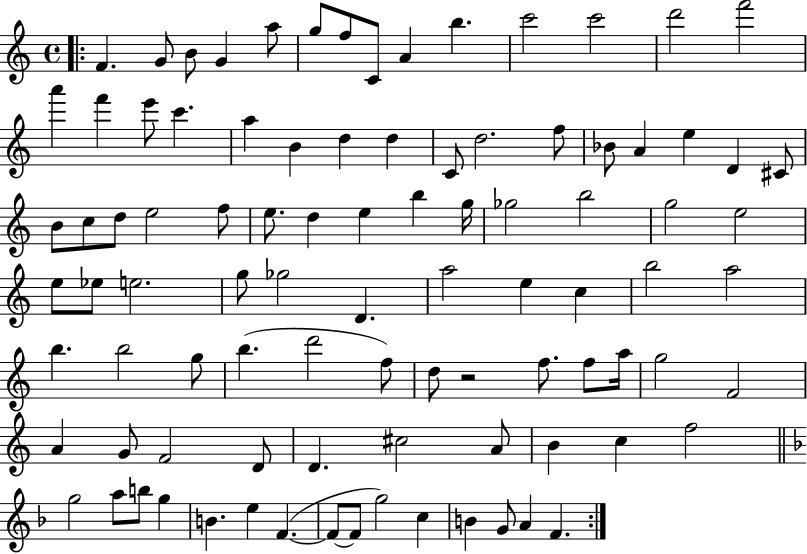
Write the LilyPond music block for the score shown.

{
  \clef treble
  \time 4/4
  \defaultTimeSignature
  \key c \major
  \repeat volta 2 { \bar ".|:" f'4. g'8 b'8 g'4 a''8 | g''8 f''8 c'8 a'4 b''4. | c'''2 c'''2 | d'''2 f'''2 | \break a'''4 f'''4 e'''8 c'''4. | a''4 b'4 d''4 d''4 | c'8 d''2. f''8 | bes'8 a'4 e''4 d'4 cis'8 | \break b'8 c''8 d''8 e''2 f''8 | e''8. d''4 e''4 b''4 g''16 | ges''2 b''2 | g''2 e''2 | \break e''8 ees''8 e''2. | g''8 ges''2 d'4. | a''2 e''4 c''4 | b''2 a''2 | \break b''4. b''2 g''8 | b''4.( d'''2 f''8) | d''8 r2 f''8. f''8 a''16 | g''2 f'2 | \break a'4 g'8 f'2 d'8 | d'4. cis''2 a'8 | b'4 c''4 f''2 | \bar "||" \break \key f \major g''2 a''8 b''8 g''4 | b'4. e''4 f'4.~( | f'8~ f'8 g''2) c''4 | b'4 g'8 a'4 f'4. | \break }
}